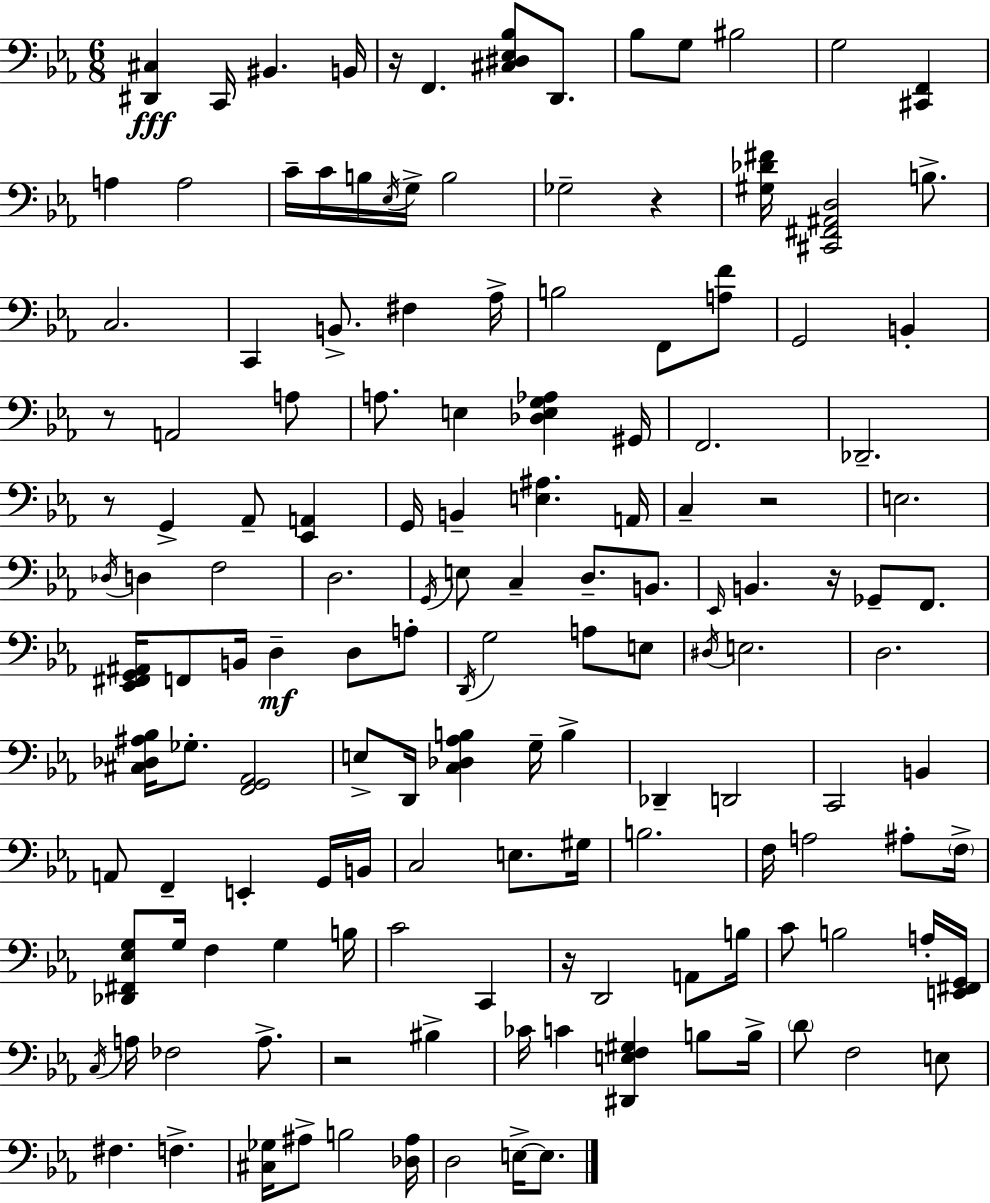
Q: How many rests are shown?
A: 8